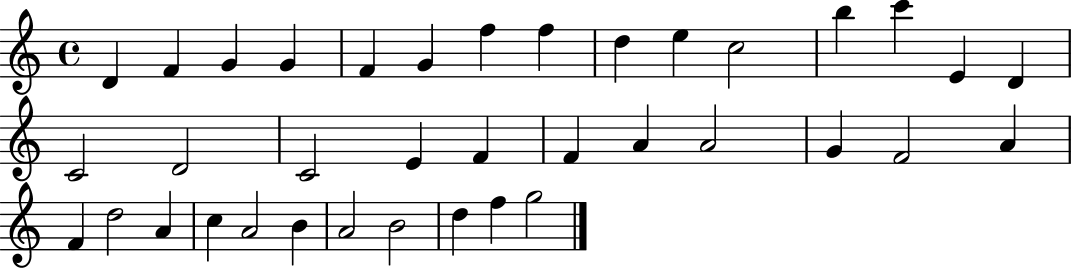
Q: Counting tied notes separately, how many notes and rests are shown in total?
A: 37